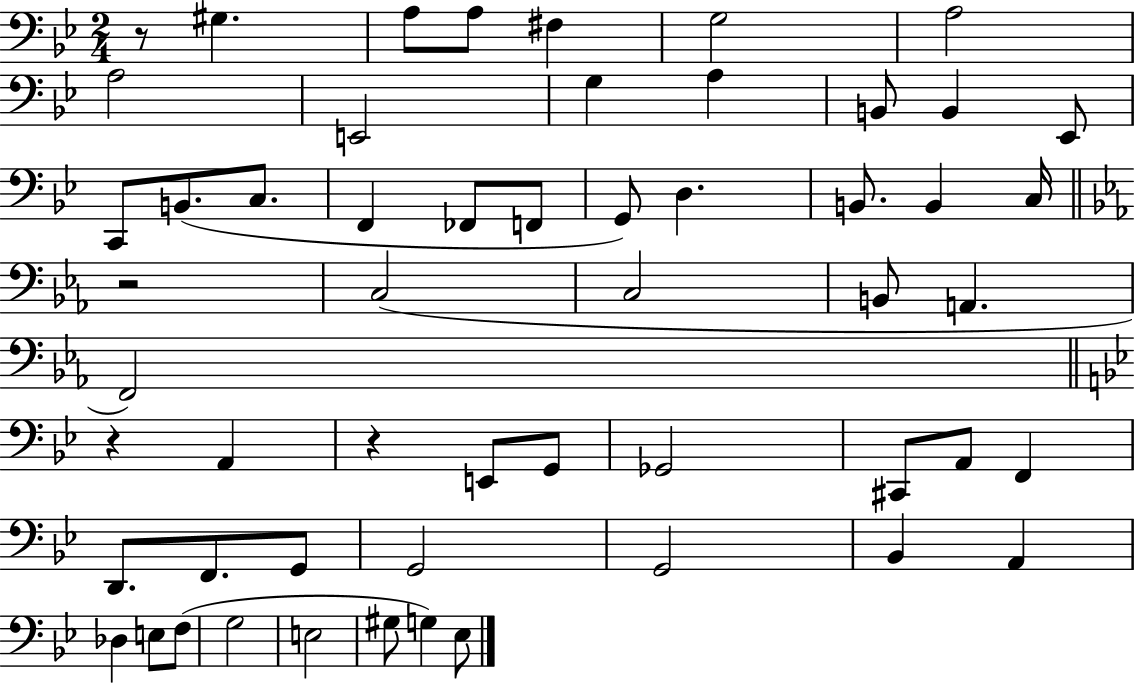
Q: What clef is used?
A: bass